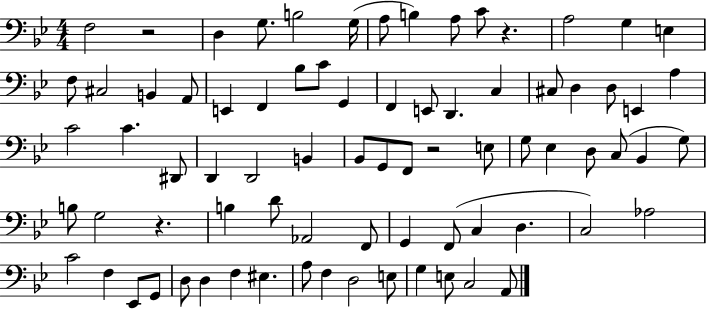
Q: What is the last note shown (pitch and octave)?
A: A2